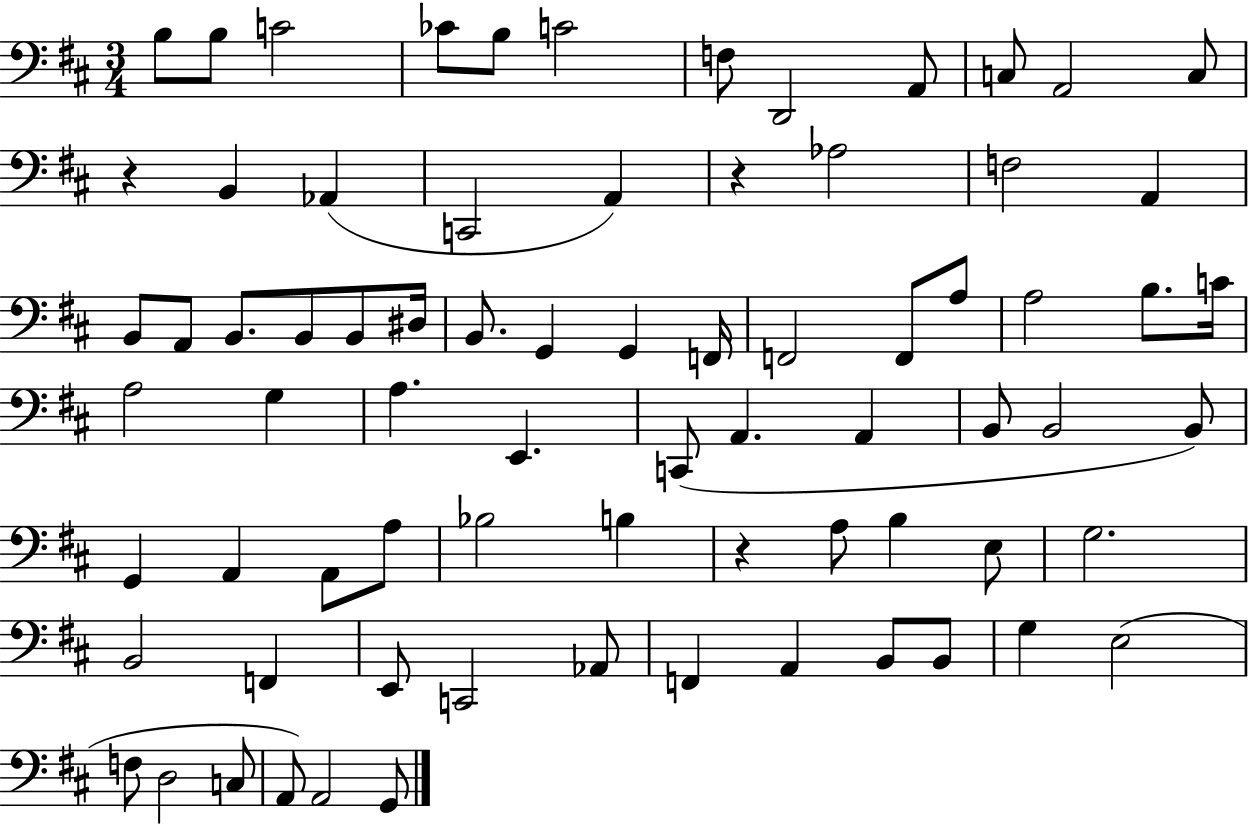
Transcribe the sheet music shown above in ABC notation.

X:1
T:
M:3/4
L:1/8
K:D clef=bass
B, B, =C4 | _C B, =C4 | =F, D,,4 A,, | =C, A,,4 =C, |
z2 B,,2 (_A,,2 | =C,,4 A,,2) | z2 _A,4 | =F,4 A,,2 |
B,, A,, B,,3/2 B,, B,, ^D,/2 | B,,3/2 G,,2 G,,2 =F,,/2 | =F,,4 =F,, A, | A,4 B,3/2 =C/2 |
A,4 G,2 | A,3 E,,3 | (=C,, A,,3 A,,2 | B,, B,,4 B,,) |
G,,2 A,,2 A,, A, | _B,4 =B,2 | z2 A, B,2 E, | G,6 |
B,,4 =F,,2 | E,, =C,,4 _A,, | =F,,2 A,,2 B,, B,, | G,2 (E,4 |
=F, D,4 =C, | A,,) A,,4 G,, |]